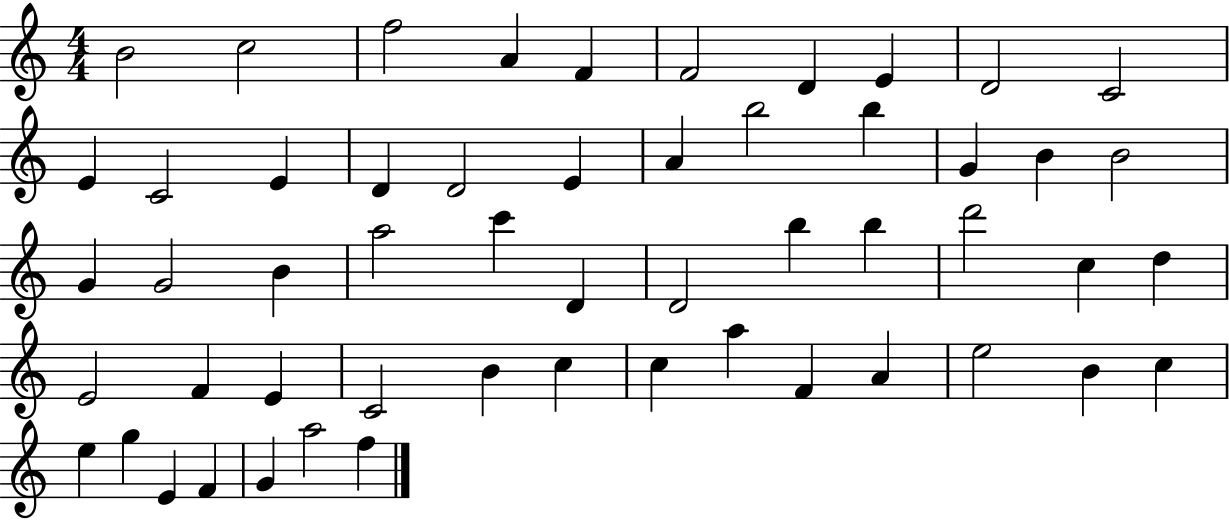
{
  \clef treble
  \numericTimeSignature
  \time 4/4
  \key c \major
  b'2 c''2 | f''2 a'4 f'4 | f'2 d'4 e'4 | d'2 c'2 | \break e'4 c'2 e'4 | d'4 d'2 e'4 | a'4 b''2 b''4 | g'4 b'4 b'2 | \break g'4 g'2 b'4 | a''2 c'''4 d'4 | d'2 b''4 b''4 | d'''2 c''4 d''4 | \break e'2 f'4 e'4 | c'2 b'4 c''4 | c''4 a''4 f'4 a'4 | e''2 b'4 c''4 | \break e''4 g''4 e'4 f'4 | g'4 a''2 f''4 | \bar "|."
}